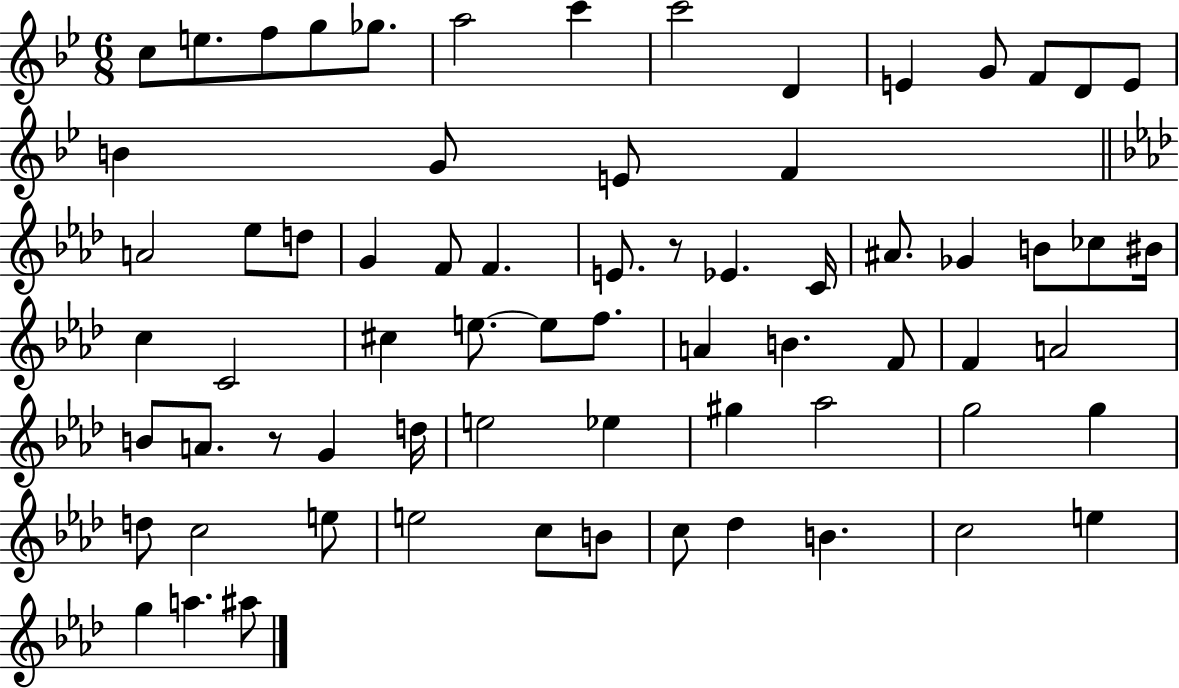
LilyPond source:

{
  \clef treble
  \numericTimeSignature
  \time 6/8
  \key bes \major
  c''8 e''8. f''8 g''8 ges''8. | a''2 c'''4 | c'''2 d'4 | e'4 g'8 f'8 d'8 e'8 | \break b'4 g'8 e'8 f'4 | \bar "||" \break \key aes \major a'2 ees''8 d''8 | g'4 f'8 f'4. | e'8. r8 ees'4. c'16 | ais'8. ges'4 b'8 ces''8 bis'16 | \break c''4 c'2 | cis''4 e''8.~ e''8 f''8. | a'4 b'4. f'8 | f'4 a'2 | \break b'8 a'8. r8 g'4 d''16 | e''2 ees''4 | gis''4 aes''2 | g''2 g''4 | \break d''8 c''2 e''8 | e''2 c''8 b'8 | c''8 des''4 b'4. | c''2 e''4 | \break g''4 a''4. ais''8 | \bar "|."
}